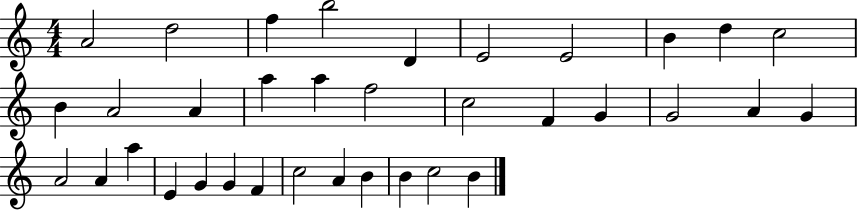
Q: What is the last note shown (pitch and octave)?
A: B4